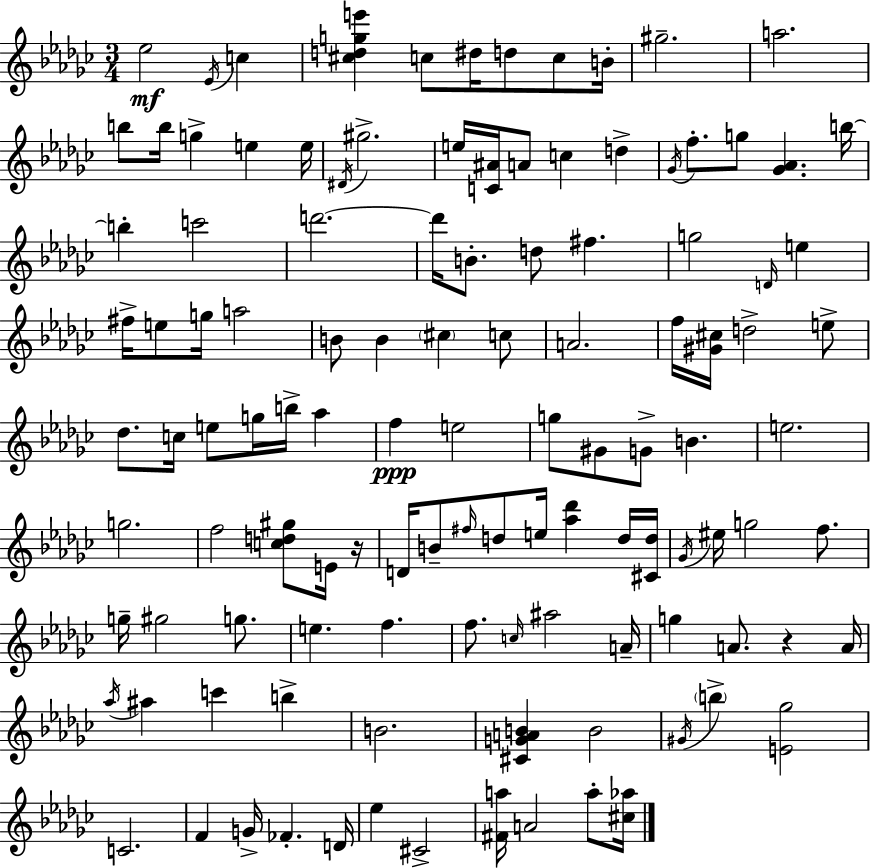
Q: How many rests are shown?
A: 2